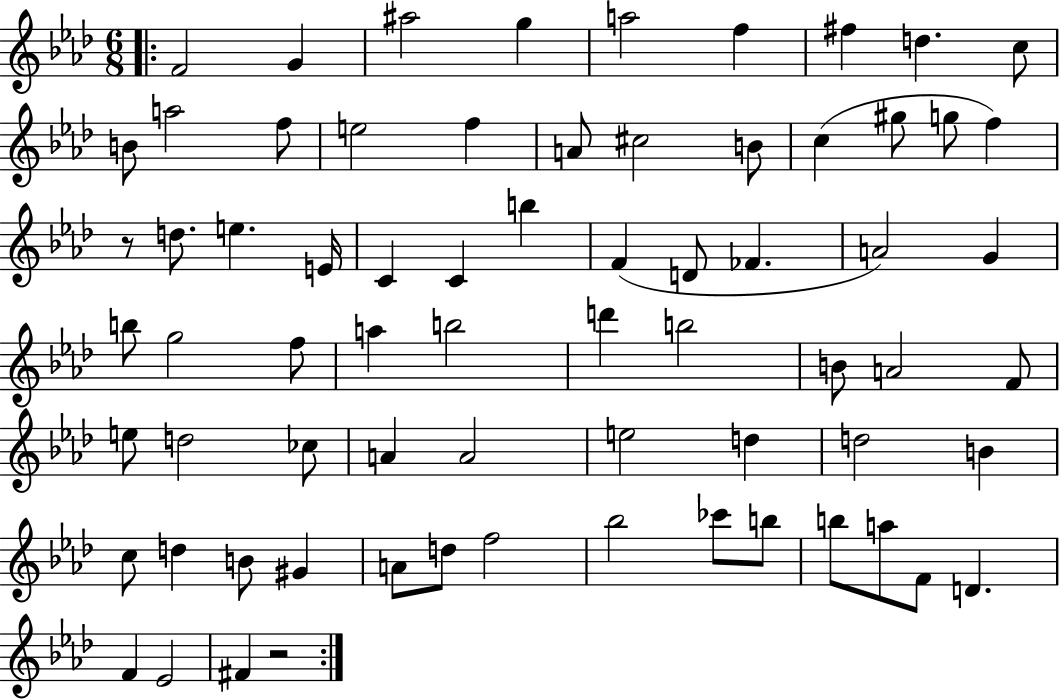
F4/h G4/q A#5/h G5/q A5/h F5/q F#5/q D5/q. C5/e B4/e A5/h F5/e E5/h F5/q A4/e C#5/h B4/e C5/q G#5/e G5/e F5/q R/e D5/e. E5/q. E4/s C4/q C4/q B5/q F4/q D4/e Fb4/q. A4/h G4/q B5/e G5/h F5/e A5/q B5/h D6/q B5/h B4/e A4/h F4/e E5/e D5/h Cb5/e A4/q A4/h E5/h D5/q D5/h B4/q C5/e D5/q B4/e G#4/q A4/e D5/e F5/h Bb5/h Cb6/e B5/e B5/e A5/e F4/e D4/q. F4/q Eb4/h F#4/q R/h